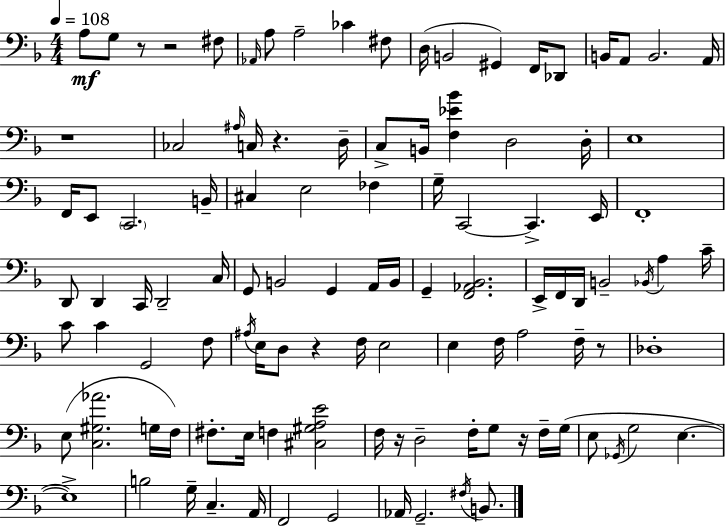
A3/e G3/e R/e R/h F#3/e {Ab2/s} A3/e A3/h Cb4/q F#3/e D3/s B2/h G#2/q F2/s Db2/e B2/s A2/e B2/h. A2/s R/w Cb3/h {A#3/s} C3/s R/q. D3/s C3/e B2/s [F3,Eb4,Bb4]/q D3/h D3/s E3/w F2/s E2/e C2/h. B2/s C#3/q E3/h Fb3/q G3/s C2/h C2/q. E2/s F2/w D2/e D2/q C2/s D2/h C3/s G2/e B2/h G2/q A2/s B2/s G2/q [F2,Ab2,Bb2]/h. E2/s F2/s D2/s B2/h {Bb2/s} A3/q C4/s C4/e C4/q G2/h F3/e {A#3/s} E3/s D3/e R/q F3/s E3/h E3/q F3/s A3/h F3/s R/e Db3/w E3/e [C3,G#3,Ab4]/h. G3/s F3/s F#3/e. E3/s F3/q [C#3,G#3,A3,E4]/h F3/s R/s D3/h F3/s G3/e R/s F3/s G3/s E3/e {Gb2/s} G3/h E3/q. E3/w B3/h G3/s C3/q. A2/s F2/h G2/h Ab2/s G2/h. {F#3/s} B2/e.